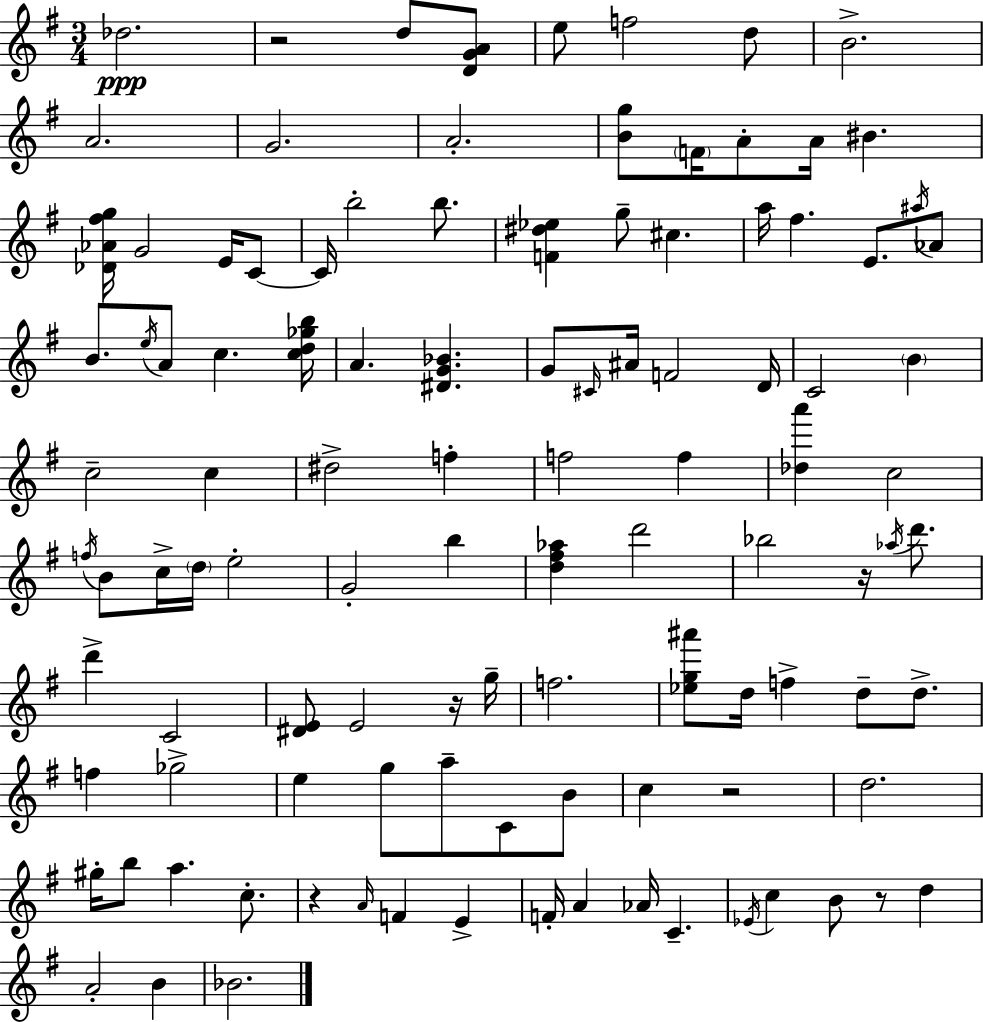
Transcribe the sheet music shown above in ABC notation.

X:1
T:
M:3/4
L:1/8
K:Em
!ppp!_d6 | z4 d [DGA] | e =f4 d | !accent!B6 |
A6 | G6 | .A6 | [Bg] =F/2 .A A/2 ^B3 |
[_D_Afg]/2 G4 E/2 C- | C/2 .b4 b3/2 | [=F^d_e]2 !tenuto!g ^c3 | a/2 f3 E3/2 {/^a/2} _A |
B3/2 {/e/2} A c3 [cd_gb]/2 | A3 [^DG_B]3 | G {^C/2} ^A/2 =F4 D/2 | C4 B2 |
!tenuto!c4 c2 | !accent!^d4 .=f2 | =f4 =f2 | [_da']2 c4 |
{/=f/2} B !accent!c/2 d/2 .e4 | .G4 b2 | [df_a]2 d'4 | _b4 z/2 {/_a/2} d'3/2 |
!accent!d'2 C4 | [^DE] E4 z/2 !tenuto!g/2 | =f6 | [_eg^a'] d/2 !accent!=f2 !tenuto!d !accent!d3/2 |
=f2 !accent!_g4 | e2 g !tenuto!a C B | c2 z4 | d6 |
.^g/2 b a3 .c3/2 | z2 {A/2} =F2 !accent!E2 | .=F/2 A2 _A/2 !tenuto!C3 | {/_E/2} c2 B z d2 |
.A4 B2 | _B6 |]